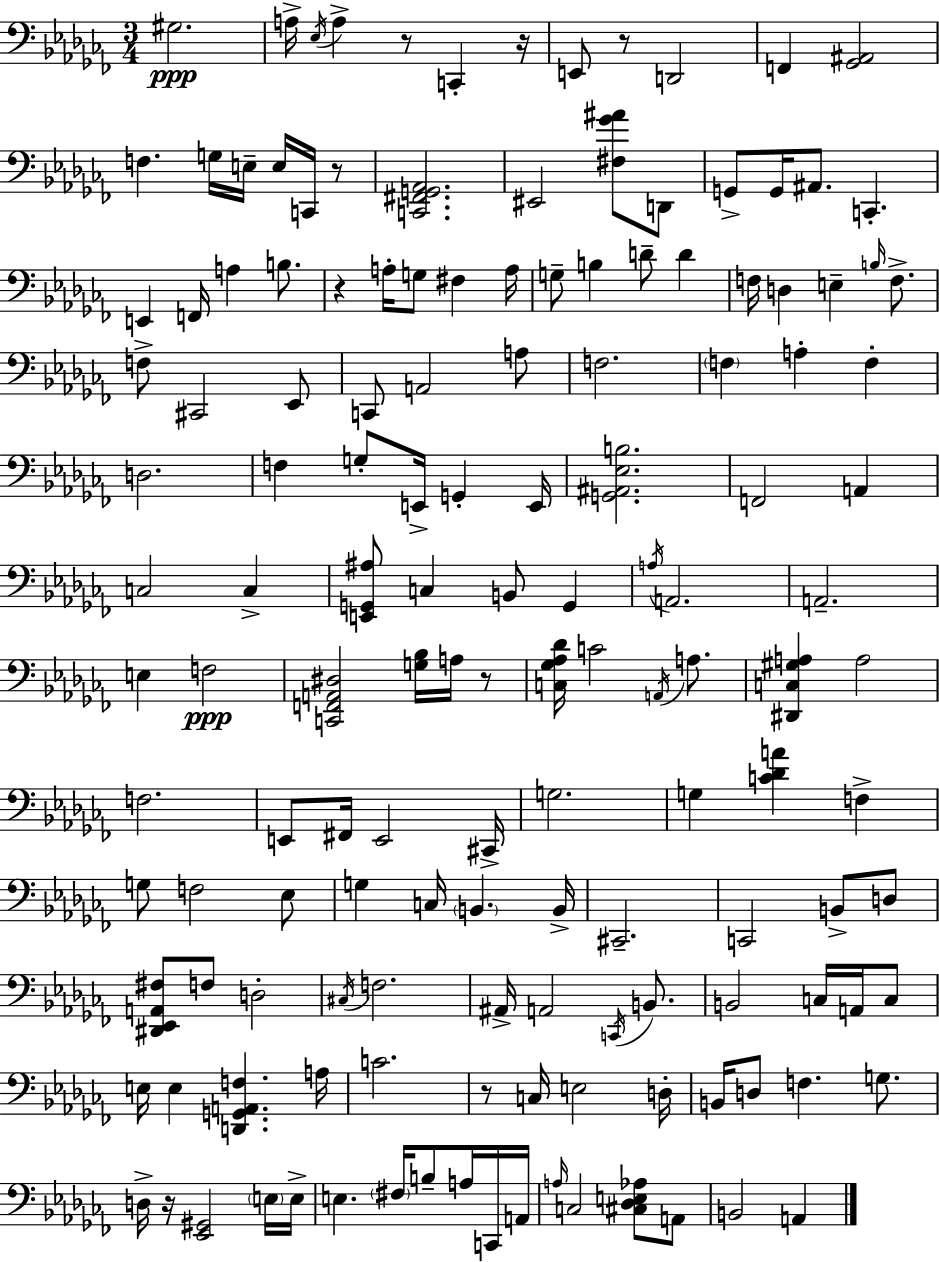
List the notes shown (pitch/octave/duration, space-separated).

G#3/h. A3/s {Eb3/s} A3/q R/e C2/q R/s E2/e R/e D2/h F2/q [Gb2,A#2]/h F3/q. G3/s E3/s E3/s C2/s R/e [C2,F#2,G2,Ab2]/h. E#2/h [F#3,Gb4,A#4]/e D2/e G2/e G2/s A#2/e. C2/q. E2/q F2/s A3/q B3/e. R/q A3/s G3/e F#3/q A3/s G3/e B3/q D4/e D4/q F3/s D3/q E3/q {B3/s} F3/e. F3/e C#2/h Eb2/e C2/e A2/h A3/e F3/h. F3/q A3/q F3/q D3/h. F3/q G3/e E2/s G2/q E2/s [G2,A#2,Eb3,B3]/h. F2/h A2/q C3/h C3/q [E2,G2,A#3]/e C3/q B2/e G2/q {A3/s} A2/h. A2/h. E3/q F3/h [C2,F2,A2,D#3]/h [G3,Bb3]/s A3/s R/e [C3,Gb3,Ab3,Db4]/s C4/h {A2/s} A3/e. [D#2,C3,G#3,A3]/q A3/h F3/h. E2/e F#2/s E2/h C#2/s G3/h. G3/q [C4,Db4,A4]/q F3/q G3/e F3/h Eb3/e G3/q C3/s B2/q. B2/s C#2/h. C2/h B2/e D3/e [D#2,Eb2,A2,F#3]/e F3/e D3/h {C#3/s} F3/h. A#2/s A2/h {C2/s} B2/e. B2/h C3/s A2/s C3/e E3/s E3/q [D2,G2,A2,F3]/q. A3/s C4/h. R/e C3/s E3/h D3/s B2/s D3/e F3/q. G3/e. D3/s R/s [Eb2,G#2]/h E3/s E3/s E3/q. F#3/s B3/e A3/s C2/s A2/s {A3/s} C3/h [C#3,Db3,E3,Ab3]/e A2/e B2/h A2/q